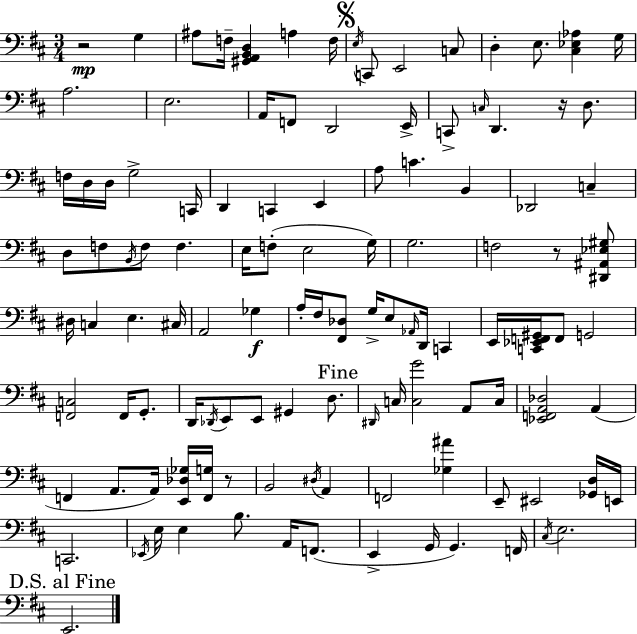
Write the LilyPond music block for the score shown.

{
  \clef bass
  \numericTimeSignature
  \time 3/4
  \key d \major
  r2\mp g4 | ais8 f16-- <gis, a, b, d>4 a4 f16 | \mark \markup { \musicglyph "scripts.segno" } \acciaccatura { e16 } c,8 e,2 c8 | d4-. e8. <cis ees aes>4 g16 | \break a2. | e2. | a,16 f,8 d,2 e,16-> | c,8-> \grace { c16 } d,4. r16 d8. | \break f16 d16 d16 g2-> c,16 | d,4 c,4 e,4 | a8 c'4. b,4 | des,2 c4-- | \break d8 f8 \acciaccatura { b,16 } f8 f4. | e16 f8-.( e2 g16) | g2. | f2 r8 <dis, ais, ees gis>8 | \break dis16 c4 e4. cis16 | a,2 ges4\f | a16-. fis16 <fis, des>8 g16-> e8 \grace { aes,16 } d,16 c,4 | e,16 <c, ees, f, gis,>16 f,8 g,2 | \break <f, c>2 f,16 g,8.-. | d,16 \acciaccatura { des,16 } e,8 e,8 gis,4 d8. | \once \override Score.RehearsalMark.break-visibility = #begin-of-line-invisible \once \override Score.RehearsalMark.self-alignment-X = #RIGHT \mark "Fine" \grace { dis,16 } c16 <c g'>2 a,8 c16 | <ees, f, a, des>2 a,4( | \break f,4 a,8. a,16) <e, des ges>16 <f, g>16 r8 | b,2 \acciaccatura { dis16 } a,4 | f,2 <ges ais'>4 | e,8-- eis,2 <ges, d>16 e,16 | \break c,2. | \acciaccatura { ees,16 } e16 e4 b8. a,16 f,8.( | e,4-> g,16 g,4.) f,16 | \acciaccatura { cis16 } e2. | \break e,2. | \once \override Score.RehearsalMark.break-visibility = #begin-of-line-invisible \once \override Score.RehearsalMark.self-alignment-X = #RIGHT \mark "D.S. al Fine" \bar "|."
}